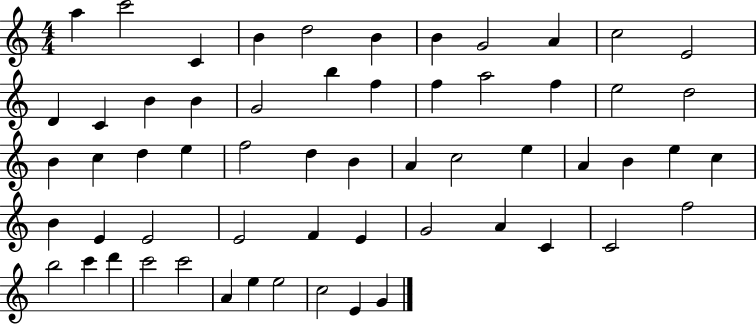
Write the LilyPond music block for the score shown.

{
  \clef treble
  \numericTimeSignature
  \time 4/4
  \key c \major
  a''4 c'''2 c'4 | b'4 d''2 b'4 | b'4 g'2 a'4 | c''2 e'2 | \break d'4 c'4 b'4 b'4 | g'2 b''4 f''4 | f''4 a''2 f''4 | e''2 d''2 | \break b'4 c''4 d''4 e''4 | f''2 d''4 b'4 | a'4 c''2 e''4 | a'4 b'4 e''4 c''4 | \break b'4 e'4 e'2 | e'2 f'4 e'4 | g'2 a'4 c'4 | c'2 f''2 | \break b''2 c'''4 d'''4 | c'''2 c'''2 | a'4 e''4 e''2 | c''2 e'4 g'4 | \break \bar "|."
}